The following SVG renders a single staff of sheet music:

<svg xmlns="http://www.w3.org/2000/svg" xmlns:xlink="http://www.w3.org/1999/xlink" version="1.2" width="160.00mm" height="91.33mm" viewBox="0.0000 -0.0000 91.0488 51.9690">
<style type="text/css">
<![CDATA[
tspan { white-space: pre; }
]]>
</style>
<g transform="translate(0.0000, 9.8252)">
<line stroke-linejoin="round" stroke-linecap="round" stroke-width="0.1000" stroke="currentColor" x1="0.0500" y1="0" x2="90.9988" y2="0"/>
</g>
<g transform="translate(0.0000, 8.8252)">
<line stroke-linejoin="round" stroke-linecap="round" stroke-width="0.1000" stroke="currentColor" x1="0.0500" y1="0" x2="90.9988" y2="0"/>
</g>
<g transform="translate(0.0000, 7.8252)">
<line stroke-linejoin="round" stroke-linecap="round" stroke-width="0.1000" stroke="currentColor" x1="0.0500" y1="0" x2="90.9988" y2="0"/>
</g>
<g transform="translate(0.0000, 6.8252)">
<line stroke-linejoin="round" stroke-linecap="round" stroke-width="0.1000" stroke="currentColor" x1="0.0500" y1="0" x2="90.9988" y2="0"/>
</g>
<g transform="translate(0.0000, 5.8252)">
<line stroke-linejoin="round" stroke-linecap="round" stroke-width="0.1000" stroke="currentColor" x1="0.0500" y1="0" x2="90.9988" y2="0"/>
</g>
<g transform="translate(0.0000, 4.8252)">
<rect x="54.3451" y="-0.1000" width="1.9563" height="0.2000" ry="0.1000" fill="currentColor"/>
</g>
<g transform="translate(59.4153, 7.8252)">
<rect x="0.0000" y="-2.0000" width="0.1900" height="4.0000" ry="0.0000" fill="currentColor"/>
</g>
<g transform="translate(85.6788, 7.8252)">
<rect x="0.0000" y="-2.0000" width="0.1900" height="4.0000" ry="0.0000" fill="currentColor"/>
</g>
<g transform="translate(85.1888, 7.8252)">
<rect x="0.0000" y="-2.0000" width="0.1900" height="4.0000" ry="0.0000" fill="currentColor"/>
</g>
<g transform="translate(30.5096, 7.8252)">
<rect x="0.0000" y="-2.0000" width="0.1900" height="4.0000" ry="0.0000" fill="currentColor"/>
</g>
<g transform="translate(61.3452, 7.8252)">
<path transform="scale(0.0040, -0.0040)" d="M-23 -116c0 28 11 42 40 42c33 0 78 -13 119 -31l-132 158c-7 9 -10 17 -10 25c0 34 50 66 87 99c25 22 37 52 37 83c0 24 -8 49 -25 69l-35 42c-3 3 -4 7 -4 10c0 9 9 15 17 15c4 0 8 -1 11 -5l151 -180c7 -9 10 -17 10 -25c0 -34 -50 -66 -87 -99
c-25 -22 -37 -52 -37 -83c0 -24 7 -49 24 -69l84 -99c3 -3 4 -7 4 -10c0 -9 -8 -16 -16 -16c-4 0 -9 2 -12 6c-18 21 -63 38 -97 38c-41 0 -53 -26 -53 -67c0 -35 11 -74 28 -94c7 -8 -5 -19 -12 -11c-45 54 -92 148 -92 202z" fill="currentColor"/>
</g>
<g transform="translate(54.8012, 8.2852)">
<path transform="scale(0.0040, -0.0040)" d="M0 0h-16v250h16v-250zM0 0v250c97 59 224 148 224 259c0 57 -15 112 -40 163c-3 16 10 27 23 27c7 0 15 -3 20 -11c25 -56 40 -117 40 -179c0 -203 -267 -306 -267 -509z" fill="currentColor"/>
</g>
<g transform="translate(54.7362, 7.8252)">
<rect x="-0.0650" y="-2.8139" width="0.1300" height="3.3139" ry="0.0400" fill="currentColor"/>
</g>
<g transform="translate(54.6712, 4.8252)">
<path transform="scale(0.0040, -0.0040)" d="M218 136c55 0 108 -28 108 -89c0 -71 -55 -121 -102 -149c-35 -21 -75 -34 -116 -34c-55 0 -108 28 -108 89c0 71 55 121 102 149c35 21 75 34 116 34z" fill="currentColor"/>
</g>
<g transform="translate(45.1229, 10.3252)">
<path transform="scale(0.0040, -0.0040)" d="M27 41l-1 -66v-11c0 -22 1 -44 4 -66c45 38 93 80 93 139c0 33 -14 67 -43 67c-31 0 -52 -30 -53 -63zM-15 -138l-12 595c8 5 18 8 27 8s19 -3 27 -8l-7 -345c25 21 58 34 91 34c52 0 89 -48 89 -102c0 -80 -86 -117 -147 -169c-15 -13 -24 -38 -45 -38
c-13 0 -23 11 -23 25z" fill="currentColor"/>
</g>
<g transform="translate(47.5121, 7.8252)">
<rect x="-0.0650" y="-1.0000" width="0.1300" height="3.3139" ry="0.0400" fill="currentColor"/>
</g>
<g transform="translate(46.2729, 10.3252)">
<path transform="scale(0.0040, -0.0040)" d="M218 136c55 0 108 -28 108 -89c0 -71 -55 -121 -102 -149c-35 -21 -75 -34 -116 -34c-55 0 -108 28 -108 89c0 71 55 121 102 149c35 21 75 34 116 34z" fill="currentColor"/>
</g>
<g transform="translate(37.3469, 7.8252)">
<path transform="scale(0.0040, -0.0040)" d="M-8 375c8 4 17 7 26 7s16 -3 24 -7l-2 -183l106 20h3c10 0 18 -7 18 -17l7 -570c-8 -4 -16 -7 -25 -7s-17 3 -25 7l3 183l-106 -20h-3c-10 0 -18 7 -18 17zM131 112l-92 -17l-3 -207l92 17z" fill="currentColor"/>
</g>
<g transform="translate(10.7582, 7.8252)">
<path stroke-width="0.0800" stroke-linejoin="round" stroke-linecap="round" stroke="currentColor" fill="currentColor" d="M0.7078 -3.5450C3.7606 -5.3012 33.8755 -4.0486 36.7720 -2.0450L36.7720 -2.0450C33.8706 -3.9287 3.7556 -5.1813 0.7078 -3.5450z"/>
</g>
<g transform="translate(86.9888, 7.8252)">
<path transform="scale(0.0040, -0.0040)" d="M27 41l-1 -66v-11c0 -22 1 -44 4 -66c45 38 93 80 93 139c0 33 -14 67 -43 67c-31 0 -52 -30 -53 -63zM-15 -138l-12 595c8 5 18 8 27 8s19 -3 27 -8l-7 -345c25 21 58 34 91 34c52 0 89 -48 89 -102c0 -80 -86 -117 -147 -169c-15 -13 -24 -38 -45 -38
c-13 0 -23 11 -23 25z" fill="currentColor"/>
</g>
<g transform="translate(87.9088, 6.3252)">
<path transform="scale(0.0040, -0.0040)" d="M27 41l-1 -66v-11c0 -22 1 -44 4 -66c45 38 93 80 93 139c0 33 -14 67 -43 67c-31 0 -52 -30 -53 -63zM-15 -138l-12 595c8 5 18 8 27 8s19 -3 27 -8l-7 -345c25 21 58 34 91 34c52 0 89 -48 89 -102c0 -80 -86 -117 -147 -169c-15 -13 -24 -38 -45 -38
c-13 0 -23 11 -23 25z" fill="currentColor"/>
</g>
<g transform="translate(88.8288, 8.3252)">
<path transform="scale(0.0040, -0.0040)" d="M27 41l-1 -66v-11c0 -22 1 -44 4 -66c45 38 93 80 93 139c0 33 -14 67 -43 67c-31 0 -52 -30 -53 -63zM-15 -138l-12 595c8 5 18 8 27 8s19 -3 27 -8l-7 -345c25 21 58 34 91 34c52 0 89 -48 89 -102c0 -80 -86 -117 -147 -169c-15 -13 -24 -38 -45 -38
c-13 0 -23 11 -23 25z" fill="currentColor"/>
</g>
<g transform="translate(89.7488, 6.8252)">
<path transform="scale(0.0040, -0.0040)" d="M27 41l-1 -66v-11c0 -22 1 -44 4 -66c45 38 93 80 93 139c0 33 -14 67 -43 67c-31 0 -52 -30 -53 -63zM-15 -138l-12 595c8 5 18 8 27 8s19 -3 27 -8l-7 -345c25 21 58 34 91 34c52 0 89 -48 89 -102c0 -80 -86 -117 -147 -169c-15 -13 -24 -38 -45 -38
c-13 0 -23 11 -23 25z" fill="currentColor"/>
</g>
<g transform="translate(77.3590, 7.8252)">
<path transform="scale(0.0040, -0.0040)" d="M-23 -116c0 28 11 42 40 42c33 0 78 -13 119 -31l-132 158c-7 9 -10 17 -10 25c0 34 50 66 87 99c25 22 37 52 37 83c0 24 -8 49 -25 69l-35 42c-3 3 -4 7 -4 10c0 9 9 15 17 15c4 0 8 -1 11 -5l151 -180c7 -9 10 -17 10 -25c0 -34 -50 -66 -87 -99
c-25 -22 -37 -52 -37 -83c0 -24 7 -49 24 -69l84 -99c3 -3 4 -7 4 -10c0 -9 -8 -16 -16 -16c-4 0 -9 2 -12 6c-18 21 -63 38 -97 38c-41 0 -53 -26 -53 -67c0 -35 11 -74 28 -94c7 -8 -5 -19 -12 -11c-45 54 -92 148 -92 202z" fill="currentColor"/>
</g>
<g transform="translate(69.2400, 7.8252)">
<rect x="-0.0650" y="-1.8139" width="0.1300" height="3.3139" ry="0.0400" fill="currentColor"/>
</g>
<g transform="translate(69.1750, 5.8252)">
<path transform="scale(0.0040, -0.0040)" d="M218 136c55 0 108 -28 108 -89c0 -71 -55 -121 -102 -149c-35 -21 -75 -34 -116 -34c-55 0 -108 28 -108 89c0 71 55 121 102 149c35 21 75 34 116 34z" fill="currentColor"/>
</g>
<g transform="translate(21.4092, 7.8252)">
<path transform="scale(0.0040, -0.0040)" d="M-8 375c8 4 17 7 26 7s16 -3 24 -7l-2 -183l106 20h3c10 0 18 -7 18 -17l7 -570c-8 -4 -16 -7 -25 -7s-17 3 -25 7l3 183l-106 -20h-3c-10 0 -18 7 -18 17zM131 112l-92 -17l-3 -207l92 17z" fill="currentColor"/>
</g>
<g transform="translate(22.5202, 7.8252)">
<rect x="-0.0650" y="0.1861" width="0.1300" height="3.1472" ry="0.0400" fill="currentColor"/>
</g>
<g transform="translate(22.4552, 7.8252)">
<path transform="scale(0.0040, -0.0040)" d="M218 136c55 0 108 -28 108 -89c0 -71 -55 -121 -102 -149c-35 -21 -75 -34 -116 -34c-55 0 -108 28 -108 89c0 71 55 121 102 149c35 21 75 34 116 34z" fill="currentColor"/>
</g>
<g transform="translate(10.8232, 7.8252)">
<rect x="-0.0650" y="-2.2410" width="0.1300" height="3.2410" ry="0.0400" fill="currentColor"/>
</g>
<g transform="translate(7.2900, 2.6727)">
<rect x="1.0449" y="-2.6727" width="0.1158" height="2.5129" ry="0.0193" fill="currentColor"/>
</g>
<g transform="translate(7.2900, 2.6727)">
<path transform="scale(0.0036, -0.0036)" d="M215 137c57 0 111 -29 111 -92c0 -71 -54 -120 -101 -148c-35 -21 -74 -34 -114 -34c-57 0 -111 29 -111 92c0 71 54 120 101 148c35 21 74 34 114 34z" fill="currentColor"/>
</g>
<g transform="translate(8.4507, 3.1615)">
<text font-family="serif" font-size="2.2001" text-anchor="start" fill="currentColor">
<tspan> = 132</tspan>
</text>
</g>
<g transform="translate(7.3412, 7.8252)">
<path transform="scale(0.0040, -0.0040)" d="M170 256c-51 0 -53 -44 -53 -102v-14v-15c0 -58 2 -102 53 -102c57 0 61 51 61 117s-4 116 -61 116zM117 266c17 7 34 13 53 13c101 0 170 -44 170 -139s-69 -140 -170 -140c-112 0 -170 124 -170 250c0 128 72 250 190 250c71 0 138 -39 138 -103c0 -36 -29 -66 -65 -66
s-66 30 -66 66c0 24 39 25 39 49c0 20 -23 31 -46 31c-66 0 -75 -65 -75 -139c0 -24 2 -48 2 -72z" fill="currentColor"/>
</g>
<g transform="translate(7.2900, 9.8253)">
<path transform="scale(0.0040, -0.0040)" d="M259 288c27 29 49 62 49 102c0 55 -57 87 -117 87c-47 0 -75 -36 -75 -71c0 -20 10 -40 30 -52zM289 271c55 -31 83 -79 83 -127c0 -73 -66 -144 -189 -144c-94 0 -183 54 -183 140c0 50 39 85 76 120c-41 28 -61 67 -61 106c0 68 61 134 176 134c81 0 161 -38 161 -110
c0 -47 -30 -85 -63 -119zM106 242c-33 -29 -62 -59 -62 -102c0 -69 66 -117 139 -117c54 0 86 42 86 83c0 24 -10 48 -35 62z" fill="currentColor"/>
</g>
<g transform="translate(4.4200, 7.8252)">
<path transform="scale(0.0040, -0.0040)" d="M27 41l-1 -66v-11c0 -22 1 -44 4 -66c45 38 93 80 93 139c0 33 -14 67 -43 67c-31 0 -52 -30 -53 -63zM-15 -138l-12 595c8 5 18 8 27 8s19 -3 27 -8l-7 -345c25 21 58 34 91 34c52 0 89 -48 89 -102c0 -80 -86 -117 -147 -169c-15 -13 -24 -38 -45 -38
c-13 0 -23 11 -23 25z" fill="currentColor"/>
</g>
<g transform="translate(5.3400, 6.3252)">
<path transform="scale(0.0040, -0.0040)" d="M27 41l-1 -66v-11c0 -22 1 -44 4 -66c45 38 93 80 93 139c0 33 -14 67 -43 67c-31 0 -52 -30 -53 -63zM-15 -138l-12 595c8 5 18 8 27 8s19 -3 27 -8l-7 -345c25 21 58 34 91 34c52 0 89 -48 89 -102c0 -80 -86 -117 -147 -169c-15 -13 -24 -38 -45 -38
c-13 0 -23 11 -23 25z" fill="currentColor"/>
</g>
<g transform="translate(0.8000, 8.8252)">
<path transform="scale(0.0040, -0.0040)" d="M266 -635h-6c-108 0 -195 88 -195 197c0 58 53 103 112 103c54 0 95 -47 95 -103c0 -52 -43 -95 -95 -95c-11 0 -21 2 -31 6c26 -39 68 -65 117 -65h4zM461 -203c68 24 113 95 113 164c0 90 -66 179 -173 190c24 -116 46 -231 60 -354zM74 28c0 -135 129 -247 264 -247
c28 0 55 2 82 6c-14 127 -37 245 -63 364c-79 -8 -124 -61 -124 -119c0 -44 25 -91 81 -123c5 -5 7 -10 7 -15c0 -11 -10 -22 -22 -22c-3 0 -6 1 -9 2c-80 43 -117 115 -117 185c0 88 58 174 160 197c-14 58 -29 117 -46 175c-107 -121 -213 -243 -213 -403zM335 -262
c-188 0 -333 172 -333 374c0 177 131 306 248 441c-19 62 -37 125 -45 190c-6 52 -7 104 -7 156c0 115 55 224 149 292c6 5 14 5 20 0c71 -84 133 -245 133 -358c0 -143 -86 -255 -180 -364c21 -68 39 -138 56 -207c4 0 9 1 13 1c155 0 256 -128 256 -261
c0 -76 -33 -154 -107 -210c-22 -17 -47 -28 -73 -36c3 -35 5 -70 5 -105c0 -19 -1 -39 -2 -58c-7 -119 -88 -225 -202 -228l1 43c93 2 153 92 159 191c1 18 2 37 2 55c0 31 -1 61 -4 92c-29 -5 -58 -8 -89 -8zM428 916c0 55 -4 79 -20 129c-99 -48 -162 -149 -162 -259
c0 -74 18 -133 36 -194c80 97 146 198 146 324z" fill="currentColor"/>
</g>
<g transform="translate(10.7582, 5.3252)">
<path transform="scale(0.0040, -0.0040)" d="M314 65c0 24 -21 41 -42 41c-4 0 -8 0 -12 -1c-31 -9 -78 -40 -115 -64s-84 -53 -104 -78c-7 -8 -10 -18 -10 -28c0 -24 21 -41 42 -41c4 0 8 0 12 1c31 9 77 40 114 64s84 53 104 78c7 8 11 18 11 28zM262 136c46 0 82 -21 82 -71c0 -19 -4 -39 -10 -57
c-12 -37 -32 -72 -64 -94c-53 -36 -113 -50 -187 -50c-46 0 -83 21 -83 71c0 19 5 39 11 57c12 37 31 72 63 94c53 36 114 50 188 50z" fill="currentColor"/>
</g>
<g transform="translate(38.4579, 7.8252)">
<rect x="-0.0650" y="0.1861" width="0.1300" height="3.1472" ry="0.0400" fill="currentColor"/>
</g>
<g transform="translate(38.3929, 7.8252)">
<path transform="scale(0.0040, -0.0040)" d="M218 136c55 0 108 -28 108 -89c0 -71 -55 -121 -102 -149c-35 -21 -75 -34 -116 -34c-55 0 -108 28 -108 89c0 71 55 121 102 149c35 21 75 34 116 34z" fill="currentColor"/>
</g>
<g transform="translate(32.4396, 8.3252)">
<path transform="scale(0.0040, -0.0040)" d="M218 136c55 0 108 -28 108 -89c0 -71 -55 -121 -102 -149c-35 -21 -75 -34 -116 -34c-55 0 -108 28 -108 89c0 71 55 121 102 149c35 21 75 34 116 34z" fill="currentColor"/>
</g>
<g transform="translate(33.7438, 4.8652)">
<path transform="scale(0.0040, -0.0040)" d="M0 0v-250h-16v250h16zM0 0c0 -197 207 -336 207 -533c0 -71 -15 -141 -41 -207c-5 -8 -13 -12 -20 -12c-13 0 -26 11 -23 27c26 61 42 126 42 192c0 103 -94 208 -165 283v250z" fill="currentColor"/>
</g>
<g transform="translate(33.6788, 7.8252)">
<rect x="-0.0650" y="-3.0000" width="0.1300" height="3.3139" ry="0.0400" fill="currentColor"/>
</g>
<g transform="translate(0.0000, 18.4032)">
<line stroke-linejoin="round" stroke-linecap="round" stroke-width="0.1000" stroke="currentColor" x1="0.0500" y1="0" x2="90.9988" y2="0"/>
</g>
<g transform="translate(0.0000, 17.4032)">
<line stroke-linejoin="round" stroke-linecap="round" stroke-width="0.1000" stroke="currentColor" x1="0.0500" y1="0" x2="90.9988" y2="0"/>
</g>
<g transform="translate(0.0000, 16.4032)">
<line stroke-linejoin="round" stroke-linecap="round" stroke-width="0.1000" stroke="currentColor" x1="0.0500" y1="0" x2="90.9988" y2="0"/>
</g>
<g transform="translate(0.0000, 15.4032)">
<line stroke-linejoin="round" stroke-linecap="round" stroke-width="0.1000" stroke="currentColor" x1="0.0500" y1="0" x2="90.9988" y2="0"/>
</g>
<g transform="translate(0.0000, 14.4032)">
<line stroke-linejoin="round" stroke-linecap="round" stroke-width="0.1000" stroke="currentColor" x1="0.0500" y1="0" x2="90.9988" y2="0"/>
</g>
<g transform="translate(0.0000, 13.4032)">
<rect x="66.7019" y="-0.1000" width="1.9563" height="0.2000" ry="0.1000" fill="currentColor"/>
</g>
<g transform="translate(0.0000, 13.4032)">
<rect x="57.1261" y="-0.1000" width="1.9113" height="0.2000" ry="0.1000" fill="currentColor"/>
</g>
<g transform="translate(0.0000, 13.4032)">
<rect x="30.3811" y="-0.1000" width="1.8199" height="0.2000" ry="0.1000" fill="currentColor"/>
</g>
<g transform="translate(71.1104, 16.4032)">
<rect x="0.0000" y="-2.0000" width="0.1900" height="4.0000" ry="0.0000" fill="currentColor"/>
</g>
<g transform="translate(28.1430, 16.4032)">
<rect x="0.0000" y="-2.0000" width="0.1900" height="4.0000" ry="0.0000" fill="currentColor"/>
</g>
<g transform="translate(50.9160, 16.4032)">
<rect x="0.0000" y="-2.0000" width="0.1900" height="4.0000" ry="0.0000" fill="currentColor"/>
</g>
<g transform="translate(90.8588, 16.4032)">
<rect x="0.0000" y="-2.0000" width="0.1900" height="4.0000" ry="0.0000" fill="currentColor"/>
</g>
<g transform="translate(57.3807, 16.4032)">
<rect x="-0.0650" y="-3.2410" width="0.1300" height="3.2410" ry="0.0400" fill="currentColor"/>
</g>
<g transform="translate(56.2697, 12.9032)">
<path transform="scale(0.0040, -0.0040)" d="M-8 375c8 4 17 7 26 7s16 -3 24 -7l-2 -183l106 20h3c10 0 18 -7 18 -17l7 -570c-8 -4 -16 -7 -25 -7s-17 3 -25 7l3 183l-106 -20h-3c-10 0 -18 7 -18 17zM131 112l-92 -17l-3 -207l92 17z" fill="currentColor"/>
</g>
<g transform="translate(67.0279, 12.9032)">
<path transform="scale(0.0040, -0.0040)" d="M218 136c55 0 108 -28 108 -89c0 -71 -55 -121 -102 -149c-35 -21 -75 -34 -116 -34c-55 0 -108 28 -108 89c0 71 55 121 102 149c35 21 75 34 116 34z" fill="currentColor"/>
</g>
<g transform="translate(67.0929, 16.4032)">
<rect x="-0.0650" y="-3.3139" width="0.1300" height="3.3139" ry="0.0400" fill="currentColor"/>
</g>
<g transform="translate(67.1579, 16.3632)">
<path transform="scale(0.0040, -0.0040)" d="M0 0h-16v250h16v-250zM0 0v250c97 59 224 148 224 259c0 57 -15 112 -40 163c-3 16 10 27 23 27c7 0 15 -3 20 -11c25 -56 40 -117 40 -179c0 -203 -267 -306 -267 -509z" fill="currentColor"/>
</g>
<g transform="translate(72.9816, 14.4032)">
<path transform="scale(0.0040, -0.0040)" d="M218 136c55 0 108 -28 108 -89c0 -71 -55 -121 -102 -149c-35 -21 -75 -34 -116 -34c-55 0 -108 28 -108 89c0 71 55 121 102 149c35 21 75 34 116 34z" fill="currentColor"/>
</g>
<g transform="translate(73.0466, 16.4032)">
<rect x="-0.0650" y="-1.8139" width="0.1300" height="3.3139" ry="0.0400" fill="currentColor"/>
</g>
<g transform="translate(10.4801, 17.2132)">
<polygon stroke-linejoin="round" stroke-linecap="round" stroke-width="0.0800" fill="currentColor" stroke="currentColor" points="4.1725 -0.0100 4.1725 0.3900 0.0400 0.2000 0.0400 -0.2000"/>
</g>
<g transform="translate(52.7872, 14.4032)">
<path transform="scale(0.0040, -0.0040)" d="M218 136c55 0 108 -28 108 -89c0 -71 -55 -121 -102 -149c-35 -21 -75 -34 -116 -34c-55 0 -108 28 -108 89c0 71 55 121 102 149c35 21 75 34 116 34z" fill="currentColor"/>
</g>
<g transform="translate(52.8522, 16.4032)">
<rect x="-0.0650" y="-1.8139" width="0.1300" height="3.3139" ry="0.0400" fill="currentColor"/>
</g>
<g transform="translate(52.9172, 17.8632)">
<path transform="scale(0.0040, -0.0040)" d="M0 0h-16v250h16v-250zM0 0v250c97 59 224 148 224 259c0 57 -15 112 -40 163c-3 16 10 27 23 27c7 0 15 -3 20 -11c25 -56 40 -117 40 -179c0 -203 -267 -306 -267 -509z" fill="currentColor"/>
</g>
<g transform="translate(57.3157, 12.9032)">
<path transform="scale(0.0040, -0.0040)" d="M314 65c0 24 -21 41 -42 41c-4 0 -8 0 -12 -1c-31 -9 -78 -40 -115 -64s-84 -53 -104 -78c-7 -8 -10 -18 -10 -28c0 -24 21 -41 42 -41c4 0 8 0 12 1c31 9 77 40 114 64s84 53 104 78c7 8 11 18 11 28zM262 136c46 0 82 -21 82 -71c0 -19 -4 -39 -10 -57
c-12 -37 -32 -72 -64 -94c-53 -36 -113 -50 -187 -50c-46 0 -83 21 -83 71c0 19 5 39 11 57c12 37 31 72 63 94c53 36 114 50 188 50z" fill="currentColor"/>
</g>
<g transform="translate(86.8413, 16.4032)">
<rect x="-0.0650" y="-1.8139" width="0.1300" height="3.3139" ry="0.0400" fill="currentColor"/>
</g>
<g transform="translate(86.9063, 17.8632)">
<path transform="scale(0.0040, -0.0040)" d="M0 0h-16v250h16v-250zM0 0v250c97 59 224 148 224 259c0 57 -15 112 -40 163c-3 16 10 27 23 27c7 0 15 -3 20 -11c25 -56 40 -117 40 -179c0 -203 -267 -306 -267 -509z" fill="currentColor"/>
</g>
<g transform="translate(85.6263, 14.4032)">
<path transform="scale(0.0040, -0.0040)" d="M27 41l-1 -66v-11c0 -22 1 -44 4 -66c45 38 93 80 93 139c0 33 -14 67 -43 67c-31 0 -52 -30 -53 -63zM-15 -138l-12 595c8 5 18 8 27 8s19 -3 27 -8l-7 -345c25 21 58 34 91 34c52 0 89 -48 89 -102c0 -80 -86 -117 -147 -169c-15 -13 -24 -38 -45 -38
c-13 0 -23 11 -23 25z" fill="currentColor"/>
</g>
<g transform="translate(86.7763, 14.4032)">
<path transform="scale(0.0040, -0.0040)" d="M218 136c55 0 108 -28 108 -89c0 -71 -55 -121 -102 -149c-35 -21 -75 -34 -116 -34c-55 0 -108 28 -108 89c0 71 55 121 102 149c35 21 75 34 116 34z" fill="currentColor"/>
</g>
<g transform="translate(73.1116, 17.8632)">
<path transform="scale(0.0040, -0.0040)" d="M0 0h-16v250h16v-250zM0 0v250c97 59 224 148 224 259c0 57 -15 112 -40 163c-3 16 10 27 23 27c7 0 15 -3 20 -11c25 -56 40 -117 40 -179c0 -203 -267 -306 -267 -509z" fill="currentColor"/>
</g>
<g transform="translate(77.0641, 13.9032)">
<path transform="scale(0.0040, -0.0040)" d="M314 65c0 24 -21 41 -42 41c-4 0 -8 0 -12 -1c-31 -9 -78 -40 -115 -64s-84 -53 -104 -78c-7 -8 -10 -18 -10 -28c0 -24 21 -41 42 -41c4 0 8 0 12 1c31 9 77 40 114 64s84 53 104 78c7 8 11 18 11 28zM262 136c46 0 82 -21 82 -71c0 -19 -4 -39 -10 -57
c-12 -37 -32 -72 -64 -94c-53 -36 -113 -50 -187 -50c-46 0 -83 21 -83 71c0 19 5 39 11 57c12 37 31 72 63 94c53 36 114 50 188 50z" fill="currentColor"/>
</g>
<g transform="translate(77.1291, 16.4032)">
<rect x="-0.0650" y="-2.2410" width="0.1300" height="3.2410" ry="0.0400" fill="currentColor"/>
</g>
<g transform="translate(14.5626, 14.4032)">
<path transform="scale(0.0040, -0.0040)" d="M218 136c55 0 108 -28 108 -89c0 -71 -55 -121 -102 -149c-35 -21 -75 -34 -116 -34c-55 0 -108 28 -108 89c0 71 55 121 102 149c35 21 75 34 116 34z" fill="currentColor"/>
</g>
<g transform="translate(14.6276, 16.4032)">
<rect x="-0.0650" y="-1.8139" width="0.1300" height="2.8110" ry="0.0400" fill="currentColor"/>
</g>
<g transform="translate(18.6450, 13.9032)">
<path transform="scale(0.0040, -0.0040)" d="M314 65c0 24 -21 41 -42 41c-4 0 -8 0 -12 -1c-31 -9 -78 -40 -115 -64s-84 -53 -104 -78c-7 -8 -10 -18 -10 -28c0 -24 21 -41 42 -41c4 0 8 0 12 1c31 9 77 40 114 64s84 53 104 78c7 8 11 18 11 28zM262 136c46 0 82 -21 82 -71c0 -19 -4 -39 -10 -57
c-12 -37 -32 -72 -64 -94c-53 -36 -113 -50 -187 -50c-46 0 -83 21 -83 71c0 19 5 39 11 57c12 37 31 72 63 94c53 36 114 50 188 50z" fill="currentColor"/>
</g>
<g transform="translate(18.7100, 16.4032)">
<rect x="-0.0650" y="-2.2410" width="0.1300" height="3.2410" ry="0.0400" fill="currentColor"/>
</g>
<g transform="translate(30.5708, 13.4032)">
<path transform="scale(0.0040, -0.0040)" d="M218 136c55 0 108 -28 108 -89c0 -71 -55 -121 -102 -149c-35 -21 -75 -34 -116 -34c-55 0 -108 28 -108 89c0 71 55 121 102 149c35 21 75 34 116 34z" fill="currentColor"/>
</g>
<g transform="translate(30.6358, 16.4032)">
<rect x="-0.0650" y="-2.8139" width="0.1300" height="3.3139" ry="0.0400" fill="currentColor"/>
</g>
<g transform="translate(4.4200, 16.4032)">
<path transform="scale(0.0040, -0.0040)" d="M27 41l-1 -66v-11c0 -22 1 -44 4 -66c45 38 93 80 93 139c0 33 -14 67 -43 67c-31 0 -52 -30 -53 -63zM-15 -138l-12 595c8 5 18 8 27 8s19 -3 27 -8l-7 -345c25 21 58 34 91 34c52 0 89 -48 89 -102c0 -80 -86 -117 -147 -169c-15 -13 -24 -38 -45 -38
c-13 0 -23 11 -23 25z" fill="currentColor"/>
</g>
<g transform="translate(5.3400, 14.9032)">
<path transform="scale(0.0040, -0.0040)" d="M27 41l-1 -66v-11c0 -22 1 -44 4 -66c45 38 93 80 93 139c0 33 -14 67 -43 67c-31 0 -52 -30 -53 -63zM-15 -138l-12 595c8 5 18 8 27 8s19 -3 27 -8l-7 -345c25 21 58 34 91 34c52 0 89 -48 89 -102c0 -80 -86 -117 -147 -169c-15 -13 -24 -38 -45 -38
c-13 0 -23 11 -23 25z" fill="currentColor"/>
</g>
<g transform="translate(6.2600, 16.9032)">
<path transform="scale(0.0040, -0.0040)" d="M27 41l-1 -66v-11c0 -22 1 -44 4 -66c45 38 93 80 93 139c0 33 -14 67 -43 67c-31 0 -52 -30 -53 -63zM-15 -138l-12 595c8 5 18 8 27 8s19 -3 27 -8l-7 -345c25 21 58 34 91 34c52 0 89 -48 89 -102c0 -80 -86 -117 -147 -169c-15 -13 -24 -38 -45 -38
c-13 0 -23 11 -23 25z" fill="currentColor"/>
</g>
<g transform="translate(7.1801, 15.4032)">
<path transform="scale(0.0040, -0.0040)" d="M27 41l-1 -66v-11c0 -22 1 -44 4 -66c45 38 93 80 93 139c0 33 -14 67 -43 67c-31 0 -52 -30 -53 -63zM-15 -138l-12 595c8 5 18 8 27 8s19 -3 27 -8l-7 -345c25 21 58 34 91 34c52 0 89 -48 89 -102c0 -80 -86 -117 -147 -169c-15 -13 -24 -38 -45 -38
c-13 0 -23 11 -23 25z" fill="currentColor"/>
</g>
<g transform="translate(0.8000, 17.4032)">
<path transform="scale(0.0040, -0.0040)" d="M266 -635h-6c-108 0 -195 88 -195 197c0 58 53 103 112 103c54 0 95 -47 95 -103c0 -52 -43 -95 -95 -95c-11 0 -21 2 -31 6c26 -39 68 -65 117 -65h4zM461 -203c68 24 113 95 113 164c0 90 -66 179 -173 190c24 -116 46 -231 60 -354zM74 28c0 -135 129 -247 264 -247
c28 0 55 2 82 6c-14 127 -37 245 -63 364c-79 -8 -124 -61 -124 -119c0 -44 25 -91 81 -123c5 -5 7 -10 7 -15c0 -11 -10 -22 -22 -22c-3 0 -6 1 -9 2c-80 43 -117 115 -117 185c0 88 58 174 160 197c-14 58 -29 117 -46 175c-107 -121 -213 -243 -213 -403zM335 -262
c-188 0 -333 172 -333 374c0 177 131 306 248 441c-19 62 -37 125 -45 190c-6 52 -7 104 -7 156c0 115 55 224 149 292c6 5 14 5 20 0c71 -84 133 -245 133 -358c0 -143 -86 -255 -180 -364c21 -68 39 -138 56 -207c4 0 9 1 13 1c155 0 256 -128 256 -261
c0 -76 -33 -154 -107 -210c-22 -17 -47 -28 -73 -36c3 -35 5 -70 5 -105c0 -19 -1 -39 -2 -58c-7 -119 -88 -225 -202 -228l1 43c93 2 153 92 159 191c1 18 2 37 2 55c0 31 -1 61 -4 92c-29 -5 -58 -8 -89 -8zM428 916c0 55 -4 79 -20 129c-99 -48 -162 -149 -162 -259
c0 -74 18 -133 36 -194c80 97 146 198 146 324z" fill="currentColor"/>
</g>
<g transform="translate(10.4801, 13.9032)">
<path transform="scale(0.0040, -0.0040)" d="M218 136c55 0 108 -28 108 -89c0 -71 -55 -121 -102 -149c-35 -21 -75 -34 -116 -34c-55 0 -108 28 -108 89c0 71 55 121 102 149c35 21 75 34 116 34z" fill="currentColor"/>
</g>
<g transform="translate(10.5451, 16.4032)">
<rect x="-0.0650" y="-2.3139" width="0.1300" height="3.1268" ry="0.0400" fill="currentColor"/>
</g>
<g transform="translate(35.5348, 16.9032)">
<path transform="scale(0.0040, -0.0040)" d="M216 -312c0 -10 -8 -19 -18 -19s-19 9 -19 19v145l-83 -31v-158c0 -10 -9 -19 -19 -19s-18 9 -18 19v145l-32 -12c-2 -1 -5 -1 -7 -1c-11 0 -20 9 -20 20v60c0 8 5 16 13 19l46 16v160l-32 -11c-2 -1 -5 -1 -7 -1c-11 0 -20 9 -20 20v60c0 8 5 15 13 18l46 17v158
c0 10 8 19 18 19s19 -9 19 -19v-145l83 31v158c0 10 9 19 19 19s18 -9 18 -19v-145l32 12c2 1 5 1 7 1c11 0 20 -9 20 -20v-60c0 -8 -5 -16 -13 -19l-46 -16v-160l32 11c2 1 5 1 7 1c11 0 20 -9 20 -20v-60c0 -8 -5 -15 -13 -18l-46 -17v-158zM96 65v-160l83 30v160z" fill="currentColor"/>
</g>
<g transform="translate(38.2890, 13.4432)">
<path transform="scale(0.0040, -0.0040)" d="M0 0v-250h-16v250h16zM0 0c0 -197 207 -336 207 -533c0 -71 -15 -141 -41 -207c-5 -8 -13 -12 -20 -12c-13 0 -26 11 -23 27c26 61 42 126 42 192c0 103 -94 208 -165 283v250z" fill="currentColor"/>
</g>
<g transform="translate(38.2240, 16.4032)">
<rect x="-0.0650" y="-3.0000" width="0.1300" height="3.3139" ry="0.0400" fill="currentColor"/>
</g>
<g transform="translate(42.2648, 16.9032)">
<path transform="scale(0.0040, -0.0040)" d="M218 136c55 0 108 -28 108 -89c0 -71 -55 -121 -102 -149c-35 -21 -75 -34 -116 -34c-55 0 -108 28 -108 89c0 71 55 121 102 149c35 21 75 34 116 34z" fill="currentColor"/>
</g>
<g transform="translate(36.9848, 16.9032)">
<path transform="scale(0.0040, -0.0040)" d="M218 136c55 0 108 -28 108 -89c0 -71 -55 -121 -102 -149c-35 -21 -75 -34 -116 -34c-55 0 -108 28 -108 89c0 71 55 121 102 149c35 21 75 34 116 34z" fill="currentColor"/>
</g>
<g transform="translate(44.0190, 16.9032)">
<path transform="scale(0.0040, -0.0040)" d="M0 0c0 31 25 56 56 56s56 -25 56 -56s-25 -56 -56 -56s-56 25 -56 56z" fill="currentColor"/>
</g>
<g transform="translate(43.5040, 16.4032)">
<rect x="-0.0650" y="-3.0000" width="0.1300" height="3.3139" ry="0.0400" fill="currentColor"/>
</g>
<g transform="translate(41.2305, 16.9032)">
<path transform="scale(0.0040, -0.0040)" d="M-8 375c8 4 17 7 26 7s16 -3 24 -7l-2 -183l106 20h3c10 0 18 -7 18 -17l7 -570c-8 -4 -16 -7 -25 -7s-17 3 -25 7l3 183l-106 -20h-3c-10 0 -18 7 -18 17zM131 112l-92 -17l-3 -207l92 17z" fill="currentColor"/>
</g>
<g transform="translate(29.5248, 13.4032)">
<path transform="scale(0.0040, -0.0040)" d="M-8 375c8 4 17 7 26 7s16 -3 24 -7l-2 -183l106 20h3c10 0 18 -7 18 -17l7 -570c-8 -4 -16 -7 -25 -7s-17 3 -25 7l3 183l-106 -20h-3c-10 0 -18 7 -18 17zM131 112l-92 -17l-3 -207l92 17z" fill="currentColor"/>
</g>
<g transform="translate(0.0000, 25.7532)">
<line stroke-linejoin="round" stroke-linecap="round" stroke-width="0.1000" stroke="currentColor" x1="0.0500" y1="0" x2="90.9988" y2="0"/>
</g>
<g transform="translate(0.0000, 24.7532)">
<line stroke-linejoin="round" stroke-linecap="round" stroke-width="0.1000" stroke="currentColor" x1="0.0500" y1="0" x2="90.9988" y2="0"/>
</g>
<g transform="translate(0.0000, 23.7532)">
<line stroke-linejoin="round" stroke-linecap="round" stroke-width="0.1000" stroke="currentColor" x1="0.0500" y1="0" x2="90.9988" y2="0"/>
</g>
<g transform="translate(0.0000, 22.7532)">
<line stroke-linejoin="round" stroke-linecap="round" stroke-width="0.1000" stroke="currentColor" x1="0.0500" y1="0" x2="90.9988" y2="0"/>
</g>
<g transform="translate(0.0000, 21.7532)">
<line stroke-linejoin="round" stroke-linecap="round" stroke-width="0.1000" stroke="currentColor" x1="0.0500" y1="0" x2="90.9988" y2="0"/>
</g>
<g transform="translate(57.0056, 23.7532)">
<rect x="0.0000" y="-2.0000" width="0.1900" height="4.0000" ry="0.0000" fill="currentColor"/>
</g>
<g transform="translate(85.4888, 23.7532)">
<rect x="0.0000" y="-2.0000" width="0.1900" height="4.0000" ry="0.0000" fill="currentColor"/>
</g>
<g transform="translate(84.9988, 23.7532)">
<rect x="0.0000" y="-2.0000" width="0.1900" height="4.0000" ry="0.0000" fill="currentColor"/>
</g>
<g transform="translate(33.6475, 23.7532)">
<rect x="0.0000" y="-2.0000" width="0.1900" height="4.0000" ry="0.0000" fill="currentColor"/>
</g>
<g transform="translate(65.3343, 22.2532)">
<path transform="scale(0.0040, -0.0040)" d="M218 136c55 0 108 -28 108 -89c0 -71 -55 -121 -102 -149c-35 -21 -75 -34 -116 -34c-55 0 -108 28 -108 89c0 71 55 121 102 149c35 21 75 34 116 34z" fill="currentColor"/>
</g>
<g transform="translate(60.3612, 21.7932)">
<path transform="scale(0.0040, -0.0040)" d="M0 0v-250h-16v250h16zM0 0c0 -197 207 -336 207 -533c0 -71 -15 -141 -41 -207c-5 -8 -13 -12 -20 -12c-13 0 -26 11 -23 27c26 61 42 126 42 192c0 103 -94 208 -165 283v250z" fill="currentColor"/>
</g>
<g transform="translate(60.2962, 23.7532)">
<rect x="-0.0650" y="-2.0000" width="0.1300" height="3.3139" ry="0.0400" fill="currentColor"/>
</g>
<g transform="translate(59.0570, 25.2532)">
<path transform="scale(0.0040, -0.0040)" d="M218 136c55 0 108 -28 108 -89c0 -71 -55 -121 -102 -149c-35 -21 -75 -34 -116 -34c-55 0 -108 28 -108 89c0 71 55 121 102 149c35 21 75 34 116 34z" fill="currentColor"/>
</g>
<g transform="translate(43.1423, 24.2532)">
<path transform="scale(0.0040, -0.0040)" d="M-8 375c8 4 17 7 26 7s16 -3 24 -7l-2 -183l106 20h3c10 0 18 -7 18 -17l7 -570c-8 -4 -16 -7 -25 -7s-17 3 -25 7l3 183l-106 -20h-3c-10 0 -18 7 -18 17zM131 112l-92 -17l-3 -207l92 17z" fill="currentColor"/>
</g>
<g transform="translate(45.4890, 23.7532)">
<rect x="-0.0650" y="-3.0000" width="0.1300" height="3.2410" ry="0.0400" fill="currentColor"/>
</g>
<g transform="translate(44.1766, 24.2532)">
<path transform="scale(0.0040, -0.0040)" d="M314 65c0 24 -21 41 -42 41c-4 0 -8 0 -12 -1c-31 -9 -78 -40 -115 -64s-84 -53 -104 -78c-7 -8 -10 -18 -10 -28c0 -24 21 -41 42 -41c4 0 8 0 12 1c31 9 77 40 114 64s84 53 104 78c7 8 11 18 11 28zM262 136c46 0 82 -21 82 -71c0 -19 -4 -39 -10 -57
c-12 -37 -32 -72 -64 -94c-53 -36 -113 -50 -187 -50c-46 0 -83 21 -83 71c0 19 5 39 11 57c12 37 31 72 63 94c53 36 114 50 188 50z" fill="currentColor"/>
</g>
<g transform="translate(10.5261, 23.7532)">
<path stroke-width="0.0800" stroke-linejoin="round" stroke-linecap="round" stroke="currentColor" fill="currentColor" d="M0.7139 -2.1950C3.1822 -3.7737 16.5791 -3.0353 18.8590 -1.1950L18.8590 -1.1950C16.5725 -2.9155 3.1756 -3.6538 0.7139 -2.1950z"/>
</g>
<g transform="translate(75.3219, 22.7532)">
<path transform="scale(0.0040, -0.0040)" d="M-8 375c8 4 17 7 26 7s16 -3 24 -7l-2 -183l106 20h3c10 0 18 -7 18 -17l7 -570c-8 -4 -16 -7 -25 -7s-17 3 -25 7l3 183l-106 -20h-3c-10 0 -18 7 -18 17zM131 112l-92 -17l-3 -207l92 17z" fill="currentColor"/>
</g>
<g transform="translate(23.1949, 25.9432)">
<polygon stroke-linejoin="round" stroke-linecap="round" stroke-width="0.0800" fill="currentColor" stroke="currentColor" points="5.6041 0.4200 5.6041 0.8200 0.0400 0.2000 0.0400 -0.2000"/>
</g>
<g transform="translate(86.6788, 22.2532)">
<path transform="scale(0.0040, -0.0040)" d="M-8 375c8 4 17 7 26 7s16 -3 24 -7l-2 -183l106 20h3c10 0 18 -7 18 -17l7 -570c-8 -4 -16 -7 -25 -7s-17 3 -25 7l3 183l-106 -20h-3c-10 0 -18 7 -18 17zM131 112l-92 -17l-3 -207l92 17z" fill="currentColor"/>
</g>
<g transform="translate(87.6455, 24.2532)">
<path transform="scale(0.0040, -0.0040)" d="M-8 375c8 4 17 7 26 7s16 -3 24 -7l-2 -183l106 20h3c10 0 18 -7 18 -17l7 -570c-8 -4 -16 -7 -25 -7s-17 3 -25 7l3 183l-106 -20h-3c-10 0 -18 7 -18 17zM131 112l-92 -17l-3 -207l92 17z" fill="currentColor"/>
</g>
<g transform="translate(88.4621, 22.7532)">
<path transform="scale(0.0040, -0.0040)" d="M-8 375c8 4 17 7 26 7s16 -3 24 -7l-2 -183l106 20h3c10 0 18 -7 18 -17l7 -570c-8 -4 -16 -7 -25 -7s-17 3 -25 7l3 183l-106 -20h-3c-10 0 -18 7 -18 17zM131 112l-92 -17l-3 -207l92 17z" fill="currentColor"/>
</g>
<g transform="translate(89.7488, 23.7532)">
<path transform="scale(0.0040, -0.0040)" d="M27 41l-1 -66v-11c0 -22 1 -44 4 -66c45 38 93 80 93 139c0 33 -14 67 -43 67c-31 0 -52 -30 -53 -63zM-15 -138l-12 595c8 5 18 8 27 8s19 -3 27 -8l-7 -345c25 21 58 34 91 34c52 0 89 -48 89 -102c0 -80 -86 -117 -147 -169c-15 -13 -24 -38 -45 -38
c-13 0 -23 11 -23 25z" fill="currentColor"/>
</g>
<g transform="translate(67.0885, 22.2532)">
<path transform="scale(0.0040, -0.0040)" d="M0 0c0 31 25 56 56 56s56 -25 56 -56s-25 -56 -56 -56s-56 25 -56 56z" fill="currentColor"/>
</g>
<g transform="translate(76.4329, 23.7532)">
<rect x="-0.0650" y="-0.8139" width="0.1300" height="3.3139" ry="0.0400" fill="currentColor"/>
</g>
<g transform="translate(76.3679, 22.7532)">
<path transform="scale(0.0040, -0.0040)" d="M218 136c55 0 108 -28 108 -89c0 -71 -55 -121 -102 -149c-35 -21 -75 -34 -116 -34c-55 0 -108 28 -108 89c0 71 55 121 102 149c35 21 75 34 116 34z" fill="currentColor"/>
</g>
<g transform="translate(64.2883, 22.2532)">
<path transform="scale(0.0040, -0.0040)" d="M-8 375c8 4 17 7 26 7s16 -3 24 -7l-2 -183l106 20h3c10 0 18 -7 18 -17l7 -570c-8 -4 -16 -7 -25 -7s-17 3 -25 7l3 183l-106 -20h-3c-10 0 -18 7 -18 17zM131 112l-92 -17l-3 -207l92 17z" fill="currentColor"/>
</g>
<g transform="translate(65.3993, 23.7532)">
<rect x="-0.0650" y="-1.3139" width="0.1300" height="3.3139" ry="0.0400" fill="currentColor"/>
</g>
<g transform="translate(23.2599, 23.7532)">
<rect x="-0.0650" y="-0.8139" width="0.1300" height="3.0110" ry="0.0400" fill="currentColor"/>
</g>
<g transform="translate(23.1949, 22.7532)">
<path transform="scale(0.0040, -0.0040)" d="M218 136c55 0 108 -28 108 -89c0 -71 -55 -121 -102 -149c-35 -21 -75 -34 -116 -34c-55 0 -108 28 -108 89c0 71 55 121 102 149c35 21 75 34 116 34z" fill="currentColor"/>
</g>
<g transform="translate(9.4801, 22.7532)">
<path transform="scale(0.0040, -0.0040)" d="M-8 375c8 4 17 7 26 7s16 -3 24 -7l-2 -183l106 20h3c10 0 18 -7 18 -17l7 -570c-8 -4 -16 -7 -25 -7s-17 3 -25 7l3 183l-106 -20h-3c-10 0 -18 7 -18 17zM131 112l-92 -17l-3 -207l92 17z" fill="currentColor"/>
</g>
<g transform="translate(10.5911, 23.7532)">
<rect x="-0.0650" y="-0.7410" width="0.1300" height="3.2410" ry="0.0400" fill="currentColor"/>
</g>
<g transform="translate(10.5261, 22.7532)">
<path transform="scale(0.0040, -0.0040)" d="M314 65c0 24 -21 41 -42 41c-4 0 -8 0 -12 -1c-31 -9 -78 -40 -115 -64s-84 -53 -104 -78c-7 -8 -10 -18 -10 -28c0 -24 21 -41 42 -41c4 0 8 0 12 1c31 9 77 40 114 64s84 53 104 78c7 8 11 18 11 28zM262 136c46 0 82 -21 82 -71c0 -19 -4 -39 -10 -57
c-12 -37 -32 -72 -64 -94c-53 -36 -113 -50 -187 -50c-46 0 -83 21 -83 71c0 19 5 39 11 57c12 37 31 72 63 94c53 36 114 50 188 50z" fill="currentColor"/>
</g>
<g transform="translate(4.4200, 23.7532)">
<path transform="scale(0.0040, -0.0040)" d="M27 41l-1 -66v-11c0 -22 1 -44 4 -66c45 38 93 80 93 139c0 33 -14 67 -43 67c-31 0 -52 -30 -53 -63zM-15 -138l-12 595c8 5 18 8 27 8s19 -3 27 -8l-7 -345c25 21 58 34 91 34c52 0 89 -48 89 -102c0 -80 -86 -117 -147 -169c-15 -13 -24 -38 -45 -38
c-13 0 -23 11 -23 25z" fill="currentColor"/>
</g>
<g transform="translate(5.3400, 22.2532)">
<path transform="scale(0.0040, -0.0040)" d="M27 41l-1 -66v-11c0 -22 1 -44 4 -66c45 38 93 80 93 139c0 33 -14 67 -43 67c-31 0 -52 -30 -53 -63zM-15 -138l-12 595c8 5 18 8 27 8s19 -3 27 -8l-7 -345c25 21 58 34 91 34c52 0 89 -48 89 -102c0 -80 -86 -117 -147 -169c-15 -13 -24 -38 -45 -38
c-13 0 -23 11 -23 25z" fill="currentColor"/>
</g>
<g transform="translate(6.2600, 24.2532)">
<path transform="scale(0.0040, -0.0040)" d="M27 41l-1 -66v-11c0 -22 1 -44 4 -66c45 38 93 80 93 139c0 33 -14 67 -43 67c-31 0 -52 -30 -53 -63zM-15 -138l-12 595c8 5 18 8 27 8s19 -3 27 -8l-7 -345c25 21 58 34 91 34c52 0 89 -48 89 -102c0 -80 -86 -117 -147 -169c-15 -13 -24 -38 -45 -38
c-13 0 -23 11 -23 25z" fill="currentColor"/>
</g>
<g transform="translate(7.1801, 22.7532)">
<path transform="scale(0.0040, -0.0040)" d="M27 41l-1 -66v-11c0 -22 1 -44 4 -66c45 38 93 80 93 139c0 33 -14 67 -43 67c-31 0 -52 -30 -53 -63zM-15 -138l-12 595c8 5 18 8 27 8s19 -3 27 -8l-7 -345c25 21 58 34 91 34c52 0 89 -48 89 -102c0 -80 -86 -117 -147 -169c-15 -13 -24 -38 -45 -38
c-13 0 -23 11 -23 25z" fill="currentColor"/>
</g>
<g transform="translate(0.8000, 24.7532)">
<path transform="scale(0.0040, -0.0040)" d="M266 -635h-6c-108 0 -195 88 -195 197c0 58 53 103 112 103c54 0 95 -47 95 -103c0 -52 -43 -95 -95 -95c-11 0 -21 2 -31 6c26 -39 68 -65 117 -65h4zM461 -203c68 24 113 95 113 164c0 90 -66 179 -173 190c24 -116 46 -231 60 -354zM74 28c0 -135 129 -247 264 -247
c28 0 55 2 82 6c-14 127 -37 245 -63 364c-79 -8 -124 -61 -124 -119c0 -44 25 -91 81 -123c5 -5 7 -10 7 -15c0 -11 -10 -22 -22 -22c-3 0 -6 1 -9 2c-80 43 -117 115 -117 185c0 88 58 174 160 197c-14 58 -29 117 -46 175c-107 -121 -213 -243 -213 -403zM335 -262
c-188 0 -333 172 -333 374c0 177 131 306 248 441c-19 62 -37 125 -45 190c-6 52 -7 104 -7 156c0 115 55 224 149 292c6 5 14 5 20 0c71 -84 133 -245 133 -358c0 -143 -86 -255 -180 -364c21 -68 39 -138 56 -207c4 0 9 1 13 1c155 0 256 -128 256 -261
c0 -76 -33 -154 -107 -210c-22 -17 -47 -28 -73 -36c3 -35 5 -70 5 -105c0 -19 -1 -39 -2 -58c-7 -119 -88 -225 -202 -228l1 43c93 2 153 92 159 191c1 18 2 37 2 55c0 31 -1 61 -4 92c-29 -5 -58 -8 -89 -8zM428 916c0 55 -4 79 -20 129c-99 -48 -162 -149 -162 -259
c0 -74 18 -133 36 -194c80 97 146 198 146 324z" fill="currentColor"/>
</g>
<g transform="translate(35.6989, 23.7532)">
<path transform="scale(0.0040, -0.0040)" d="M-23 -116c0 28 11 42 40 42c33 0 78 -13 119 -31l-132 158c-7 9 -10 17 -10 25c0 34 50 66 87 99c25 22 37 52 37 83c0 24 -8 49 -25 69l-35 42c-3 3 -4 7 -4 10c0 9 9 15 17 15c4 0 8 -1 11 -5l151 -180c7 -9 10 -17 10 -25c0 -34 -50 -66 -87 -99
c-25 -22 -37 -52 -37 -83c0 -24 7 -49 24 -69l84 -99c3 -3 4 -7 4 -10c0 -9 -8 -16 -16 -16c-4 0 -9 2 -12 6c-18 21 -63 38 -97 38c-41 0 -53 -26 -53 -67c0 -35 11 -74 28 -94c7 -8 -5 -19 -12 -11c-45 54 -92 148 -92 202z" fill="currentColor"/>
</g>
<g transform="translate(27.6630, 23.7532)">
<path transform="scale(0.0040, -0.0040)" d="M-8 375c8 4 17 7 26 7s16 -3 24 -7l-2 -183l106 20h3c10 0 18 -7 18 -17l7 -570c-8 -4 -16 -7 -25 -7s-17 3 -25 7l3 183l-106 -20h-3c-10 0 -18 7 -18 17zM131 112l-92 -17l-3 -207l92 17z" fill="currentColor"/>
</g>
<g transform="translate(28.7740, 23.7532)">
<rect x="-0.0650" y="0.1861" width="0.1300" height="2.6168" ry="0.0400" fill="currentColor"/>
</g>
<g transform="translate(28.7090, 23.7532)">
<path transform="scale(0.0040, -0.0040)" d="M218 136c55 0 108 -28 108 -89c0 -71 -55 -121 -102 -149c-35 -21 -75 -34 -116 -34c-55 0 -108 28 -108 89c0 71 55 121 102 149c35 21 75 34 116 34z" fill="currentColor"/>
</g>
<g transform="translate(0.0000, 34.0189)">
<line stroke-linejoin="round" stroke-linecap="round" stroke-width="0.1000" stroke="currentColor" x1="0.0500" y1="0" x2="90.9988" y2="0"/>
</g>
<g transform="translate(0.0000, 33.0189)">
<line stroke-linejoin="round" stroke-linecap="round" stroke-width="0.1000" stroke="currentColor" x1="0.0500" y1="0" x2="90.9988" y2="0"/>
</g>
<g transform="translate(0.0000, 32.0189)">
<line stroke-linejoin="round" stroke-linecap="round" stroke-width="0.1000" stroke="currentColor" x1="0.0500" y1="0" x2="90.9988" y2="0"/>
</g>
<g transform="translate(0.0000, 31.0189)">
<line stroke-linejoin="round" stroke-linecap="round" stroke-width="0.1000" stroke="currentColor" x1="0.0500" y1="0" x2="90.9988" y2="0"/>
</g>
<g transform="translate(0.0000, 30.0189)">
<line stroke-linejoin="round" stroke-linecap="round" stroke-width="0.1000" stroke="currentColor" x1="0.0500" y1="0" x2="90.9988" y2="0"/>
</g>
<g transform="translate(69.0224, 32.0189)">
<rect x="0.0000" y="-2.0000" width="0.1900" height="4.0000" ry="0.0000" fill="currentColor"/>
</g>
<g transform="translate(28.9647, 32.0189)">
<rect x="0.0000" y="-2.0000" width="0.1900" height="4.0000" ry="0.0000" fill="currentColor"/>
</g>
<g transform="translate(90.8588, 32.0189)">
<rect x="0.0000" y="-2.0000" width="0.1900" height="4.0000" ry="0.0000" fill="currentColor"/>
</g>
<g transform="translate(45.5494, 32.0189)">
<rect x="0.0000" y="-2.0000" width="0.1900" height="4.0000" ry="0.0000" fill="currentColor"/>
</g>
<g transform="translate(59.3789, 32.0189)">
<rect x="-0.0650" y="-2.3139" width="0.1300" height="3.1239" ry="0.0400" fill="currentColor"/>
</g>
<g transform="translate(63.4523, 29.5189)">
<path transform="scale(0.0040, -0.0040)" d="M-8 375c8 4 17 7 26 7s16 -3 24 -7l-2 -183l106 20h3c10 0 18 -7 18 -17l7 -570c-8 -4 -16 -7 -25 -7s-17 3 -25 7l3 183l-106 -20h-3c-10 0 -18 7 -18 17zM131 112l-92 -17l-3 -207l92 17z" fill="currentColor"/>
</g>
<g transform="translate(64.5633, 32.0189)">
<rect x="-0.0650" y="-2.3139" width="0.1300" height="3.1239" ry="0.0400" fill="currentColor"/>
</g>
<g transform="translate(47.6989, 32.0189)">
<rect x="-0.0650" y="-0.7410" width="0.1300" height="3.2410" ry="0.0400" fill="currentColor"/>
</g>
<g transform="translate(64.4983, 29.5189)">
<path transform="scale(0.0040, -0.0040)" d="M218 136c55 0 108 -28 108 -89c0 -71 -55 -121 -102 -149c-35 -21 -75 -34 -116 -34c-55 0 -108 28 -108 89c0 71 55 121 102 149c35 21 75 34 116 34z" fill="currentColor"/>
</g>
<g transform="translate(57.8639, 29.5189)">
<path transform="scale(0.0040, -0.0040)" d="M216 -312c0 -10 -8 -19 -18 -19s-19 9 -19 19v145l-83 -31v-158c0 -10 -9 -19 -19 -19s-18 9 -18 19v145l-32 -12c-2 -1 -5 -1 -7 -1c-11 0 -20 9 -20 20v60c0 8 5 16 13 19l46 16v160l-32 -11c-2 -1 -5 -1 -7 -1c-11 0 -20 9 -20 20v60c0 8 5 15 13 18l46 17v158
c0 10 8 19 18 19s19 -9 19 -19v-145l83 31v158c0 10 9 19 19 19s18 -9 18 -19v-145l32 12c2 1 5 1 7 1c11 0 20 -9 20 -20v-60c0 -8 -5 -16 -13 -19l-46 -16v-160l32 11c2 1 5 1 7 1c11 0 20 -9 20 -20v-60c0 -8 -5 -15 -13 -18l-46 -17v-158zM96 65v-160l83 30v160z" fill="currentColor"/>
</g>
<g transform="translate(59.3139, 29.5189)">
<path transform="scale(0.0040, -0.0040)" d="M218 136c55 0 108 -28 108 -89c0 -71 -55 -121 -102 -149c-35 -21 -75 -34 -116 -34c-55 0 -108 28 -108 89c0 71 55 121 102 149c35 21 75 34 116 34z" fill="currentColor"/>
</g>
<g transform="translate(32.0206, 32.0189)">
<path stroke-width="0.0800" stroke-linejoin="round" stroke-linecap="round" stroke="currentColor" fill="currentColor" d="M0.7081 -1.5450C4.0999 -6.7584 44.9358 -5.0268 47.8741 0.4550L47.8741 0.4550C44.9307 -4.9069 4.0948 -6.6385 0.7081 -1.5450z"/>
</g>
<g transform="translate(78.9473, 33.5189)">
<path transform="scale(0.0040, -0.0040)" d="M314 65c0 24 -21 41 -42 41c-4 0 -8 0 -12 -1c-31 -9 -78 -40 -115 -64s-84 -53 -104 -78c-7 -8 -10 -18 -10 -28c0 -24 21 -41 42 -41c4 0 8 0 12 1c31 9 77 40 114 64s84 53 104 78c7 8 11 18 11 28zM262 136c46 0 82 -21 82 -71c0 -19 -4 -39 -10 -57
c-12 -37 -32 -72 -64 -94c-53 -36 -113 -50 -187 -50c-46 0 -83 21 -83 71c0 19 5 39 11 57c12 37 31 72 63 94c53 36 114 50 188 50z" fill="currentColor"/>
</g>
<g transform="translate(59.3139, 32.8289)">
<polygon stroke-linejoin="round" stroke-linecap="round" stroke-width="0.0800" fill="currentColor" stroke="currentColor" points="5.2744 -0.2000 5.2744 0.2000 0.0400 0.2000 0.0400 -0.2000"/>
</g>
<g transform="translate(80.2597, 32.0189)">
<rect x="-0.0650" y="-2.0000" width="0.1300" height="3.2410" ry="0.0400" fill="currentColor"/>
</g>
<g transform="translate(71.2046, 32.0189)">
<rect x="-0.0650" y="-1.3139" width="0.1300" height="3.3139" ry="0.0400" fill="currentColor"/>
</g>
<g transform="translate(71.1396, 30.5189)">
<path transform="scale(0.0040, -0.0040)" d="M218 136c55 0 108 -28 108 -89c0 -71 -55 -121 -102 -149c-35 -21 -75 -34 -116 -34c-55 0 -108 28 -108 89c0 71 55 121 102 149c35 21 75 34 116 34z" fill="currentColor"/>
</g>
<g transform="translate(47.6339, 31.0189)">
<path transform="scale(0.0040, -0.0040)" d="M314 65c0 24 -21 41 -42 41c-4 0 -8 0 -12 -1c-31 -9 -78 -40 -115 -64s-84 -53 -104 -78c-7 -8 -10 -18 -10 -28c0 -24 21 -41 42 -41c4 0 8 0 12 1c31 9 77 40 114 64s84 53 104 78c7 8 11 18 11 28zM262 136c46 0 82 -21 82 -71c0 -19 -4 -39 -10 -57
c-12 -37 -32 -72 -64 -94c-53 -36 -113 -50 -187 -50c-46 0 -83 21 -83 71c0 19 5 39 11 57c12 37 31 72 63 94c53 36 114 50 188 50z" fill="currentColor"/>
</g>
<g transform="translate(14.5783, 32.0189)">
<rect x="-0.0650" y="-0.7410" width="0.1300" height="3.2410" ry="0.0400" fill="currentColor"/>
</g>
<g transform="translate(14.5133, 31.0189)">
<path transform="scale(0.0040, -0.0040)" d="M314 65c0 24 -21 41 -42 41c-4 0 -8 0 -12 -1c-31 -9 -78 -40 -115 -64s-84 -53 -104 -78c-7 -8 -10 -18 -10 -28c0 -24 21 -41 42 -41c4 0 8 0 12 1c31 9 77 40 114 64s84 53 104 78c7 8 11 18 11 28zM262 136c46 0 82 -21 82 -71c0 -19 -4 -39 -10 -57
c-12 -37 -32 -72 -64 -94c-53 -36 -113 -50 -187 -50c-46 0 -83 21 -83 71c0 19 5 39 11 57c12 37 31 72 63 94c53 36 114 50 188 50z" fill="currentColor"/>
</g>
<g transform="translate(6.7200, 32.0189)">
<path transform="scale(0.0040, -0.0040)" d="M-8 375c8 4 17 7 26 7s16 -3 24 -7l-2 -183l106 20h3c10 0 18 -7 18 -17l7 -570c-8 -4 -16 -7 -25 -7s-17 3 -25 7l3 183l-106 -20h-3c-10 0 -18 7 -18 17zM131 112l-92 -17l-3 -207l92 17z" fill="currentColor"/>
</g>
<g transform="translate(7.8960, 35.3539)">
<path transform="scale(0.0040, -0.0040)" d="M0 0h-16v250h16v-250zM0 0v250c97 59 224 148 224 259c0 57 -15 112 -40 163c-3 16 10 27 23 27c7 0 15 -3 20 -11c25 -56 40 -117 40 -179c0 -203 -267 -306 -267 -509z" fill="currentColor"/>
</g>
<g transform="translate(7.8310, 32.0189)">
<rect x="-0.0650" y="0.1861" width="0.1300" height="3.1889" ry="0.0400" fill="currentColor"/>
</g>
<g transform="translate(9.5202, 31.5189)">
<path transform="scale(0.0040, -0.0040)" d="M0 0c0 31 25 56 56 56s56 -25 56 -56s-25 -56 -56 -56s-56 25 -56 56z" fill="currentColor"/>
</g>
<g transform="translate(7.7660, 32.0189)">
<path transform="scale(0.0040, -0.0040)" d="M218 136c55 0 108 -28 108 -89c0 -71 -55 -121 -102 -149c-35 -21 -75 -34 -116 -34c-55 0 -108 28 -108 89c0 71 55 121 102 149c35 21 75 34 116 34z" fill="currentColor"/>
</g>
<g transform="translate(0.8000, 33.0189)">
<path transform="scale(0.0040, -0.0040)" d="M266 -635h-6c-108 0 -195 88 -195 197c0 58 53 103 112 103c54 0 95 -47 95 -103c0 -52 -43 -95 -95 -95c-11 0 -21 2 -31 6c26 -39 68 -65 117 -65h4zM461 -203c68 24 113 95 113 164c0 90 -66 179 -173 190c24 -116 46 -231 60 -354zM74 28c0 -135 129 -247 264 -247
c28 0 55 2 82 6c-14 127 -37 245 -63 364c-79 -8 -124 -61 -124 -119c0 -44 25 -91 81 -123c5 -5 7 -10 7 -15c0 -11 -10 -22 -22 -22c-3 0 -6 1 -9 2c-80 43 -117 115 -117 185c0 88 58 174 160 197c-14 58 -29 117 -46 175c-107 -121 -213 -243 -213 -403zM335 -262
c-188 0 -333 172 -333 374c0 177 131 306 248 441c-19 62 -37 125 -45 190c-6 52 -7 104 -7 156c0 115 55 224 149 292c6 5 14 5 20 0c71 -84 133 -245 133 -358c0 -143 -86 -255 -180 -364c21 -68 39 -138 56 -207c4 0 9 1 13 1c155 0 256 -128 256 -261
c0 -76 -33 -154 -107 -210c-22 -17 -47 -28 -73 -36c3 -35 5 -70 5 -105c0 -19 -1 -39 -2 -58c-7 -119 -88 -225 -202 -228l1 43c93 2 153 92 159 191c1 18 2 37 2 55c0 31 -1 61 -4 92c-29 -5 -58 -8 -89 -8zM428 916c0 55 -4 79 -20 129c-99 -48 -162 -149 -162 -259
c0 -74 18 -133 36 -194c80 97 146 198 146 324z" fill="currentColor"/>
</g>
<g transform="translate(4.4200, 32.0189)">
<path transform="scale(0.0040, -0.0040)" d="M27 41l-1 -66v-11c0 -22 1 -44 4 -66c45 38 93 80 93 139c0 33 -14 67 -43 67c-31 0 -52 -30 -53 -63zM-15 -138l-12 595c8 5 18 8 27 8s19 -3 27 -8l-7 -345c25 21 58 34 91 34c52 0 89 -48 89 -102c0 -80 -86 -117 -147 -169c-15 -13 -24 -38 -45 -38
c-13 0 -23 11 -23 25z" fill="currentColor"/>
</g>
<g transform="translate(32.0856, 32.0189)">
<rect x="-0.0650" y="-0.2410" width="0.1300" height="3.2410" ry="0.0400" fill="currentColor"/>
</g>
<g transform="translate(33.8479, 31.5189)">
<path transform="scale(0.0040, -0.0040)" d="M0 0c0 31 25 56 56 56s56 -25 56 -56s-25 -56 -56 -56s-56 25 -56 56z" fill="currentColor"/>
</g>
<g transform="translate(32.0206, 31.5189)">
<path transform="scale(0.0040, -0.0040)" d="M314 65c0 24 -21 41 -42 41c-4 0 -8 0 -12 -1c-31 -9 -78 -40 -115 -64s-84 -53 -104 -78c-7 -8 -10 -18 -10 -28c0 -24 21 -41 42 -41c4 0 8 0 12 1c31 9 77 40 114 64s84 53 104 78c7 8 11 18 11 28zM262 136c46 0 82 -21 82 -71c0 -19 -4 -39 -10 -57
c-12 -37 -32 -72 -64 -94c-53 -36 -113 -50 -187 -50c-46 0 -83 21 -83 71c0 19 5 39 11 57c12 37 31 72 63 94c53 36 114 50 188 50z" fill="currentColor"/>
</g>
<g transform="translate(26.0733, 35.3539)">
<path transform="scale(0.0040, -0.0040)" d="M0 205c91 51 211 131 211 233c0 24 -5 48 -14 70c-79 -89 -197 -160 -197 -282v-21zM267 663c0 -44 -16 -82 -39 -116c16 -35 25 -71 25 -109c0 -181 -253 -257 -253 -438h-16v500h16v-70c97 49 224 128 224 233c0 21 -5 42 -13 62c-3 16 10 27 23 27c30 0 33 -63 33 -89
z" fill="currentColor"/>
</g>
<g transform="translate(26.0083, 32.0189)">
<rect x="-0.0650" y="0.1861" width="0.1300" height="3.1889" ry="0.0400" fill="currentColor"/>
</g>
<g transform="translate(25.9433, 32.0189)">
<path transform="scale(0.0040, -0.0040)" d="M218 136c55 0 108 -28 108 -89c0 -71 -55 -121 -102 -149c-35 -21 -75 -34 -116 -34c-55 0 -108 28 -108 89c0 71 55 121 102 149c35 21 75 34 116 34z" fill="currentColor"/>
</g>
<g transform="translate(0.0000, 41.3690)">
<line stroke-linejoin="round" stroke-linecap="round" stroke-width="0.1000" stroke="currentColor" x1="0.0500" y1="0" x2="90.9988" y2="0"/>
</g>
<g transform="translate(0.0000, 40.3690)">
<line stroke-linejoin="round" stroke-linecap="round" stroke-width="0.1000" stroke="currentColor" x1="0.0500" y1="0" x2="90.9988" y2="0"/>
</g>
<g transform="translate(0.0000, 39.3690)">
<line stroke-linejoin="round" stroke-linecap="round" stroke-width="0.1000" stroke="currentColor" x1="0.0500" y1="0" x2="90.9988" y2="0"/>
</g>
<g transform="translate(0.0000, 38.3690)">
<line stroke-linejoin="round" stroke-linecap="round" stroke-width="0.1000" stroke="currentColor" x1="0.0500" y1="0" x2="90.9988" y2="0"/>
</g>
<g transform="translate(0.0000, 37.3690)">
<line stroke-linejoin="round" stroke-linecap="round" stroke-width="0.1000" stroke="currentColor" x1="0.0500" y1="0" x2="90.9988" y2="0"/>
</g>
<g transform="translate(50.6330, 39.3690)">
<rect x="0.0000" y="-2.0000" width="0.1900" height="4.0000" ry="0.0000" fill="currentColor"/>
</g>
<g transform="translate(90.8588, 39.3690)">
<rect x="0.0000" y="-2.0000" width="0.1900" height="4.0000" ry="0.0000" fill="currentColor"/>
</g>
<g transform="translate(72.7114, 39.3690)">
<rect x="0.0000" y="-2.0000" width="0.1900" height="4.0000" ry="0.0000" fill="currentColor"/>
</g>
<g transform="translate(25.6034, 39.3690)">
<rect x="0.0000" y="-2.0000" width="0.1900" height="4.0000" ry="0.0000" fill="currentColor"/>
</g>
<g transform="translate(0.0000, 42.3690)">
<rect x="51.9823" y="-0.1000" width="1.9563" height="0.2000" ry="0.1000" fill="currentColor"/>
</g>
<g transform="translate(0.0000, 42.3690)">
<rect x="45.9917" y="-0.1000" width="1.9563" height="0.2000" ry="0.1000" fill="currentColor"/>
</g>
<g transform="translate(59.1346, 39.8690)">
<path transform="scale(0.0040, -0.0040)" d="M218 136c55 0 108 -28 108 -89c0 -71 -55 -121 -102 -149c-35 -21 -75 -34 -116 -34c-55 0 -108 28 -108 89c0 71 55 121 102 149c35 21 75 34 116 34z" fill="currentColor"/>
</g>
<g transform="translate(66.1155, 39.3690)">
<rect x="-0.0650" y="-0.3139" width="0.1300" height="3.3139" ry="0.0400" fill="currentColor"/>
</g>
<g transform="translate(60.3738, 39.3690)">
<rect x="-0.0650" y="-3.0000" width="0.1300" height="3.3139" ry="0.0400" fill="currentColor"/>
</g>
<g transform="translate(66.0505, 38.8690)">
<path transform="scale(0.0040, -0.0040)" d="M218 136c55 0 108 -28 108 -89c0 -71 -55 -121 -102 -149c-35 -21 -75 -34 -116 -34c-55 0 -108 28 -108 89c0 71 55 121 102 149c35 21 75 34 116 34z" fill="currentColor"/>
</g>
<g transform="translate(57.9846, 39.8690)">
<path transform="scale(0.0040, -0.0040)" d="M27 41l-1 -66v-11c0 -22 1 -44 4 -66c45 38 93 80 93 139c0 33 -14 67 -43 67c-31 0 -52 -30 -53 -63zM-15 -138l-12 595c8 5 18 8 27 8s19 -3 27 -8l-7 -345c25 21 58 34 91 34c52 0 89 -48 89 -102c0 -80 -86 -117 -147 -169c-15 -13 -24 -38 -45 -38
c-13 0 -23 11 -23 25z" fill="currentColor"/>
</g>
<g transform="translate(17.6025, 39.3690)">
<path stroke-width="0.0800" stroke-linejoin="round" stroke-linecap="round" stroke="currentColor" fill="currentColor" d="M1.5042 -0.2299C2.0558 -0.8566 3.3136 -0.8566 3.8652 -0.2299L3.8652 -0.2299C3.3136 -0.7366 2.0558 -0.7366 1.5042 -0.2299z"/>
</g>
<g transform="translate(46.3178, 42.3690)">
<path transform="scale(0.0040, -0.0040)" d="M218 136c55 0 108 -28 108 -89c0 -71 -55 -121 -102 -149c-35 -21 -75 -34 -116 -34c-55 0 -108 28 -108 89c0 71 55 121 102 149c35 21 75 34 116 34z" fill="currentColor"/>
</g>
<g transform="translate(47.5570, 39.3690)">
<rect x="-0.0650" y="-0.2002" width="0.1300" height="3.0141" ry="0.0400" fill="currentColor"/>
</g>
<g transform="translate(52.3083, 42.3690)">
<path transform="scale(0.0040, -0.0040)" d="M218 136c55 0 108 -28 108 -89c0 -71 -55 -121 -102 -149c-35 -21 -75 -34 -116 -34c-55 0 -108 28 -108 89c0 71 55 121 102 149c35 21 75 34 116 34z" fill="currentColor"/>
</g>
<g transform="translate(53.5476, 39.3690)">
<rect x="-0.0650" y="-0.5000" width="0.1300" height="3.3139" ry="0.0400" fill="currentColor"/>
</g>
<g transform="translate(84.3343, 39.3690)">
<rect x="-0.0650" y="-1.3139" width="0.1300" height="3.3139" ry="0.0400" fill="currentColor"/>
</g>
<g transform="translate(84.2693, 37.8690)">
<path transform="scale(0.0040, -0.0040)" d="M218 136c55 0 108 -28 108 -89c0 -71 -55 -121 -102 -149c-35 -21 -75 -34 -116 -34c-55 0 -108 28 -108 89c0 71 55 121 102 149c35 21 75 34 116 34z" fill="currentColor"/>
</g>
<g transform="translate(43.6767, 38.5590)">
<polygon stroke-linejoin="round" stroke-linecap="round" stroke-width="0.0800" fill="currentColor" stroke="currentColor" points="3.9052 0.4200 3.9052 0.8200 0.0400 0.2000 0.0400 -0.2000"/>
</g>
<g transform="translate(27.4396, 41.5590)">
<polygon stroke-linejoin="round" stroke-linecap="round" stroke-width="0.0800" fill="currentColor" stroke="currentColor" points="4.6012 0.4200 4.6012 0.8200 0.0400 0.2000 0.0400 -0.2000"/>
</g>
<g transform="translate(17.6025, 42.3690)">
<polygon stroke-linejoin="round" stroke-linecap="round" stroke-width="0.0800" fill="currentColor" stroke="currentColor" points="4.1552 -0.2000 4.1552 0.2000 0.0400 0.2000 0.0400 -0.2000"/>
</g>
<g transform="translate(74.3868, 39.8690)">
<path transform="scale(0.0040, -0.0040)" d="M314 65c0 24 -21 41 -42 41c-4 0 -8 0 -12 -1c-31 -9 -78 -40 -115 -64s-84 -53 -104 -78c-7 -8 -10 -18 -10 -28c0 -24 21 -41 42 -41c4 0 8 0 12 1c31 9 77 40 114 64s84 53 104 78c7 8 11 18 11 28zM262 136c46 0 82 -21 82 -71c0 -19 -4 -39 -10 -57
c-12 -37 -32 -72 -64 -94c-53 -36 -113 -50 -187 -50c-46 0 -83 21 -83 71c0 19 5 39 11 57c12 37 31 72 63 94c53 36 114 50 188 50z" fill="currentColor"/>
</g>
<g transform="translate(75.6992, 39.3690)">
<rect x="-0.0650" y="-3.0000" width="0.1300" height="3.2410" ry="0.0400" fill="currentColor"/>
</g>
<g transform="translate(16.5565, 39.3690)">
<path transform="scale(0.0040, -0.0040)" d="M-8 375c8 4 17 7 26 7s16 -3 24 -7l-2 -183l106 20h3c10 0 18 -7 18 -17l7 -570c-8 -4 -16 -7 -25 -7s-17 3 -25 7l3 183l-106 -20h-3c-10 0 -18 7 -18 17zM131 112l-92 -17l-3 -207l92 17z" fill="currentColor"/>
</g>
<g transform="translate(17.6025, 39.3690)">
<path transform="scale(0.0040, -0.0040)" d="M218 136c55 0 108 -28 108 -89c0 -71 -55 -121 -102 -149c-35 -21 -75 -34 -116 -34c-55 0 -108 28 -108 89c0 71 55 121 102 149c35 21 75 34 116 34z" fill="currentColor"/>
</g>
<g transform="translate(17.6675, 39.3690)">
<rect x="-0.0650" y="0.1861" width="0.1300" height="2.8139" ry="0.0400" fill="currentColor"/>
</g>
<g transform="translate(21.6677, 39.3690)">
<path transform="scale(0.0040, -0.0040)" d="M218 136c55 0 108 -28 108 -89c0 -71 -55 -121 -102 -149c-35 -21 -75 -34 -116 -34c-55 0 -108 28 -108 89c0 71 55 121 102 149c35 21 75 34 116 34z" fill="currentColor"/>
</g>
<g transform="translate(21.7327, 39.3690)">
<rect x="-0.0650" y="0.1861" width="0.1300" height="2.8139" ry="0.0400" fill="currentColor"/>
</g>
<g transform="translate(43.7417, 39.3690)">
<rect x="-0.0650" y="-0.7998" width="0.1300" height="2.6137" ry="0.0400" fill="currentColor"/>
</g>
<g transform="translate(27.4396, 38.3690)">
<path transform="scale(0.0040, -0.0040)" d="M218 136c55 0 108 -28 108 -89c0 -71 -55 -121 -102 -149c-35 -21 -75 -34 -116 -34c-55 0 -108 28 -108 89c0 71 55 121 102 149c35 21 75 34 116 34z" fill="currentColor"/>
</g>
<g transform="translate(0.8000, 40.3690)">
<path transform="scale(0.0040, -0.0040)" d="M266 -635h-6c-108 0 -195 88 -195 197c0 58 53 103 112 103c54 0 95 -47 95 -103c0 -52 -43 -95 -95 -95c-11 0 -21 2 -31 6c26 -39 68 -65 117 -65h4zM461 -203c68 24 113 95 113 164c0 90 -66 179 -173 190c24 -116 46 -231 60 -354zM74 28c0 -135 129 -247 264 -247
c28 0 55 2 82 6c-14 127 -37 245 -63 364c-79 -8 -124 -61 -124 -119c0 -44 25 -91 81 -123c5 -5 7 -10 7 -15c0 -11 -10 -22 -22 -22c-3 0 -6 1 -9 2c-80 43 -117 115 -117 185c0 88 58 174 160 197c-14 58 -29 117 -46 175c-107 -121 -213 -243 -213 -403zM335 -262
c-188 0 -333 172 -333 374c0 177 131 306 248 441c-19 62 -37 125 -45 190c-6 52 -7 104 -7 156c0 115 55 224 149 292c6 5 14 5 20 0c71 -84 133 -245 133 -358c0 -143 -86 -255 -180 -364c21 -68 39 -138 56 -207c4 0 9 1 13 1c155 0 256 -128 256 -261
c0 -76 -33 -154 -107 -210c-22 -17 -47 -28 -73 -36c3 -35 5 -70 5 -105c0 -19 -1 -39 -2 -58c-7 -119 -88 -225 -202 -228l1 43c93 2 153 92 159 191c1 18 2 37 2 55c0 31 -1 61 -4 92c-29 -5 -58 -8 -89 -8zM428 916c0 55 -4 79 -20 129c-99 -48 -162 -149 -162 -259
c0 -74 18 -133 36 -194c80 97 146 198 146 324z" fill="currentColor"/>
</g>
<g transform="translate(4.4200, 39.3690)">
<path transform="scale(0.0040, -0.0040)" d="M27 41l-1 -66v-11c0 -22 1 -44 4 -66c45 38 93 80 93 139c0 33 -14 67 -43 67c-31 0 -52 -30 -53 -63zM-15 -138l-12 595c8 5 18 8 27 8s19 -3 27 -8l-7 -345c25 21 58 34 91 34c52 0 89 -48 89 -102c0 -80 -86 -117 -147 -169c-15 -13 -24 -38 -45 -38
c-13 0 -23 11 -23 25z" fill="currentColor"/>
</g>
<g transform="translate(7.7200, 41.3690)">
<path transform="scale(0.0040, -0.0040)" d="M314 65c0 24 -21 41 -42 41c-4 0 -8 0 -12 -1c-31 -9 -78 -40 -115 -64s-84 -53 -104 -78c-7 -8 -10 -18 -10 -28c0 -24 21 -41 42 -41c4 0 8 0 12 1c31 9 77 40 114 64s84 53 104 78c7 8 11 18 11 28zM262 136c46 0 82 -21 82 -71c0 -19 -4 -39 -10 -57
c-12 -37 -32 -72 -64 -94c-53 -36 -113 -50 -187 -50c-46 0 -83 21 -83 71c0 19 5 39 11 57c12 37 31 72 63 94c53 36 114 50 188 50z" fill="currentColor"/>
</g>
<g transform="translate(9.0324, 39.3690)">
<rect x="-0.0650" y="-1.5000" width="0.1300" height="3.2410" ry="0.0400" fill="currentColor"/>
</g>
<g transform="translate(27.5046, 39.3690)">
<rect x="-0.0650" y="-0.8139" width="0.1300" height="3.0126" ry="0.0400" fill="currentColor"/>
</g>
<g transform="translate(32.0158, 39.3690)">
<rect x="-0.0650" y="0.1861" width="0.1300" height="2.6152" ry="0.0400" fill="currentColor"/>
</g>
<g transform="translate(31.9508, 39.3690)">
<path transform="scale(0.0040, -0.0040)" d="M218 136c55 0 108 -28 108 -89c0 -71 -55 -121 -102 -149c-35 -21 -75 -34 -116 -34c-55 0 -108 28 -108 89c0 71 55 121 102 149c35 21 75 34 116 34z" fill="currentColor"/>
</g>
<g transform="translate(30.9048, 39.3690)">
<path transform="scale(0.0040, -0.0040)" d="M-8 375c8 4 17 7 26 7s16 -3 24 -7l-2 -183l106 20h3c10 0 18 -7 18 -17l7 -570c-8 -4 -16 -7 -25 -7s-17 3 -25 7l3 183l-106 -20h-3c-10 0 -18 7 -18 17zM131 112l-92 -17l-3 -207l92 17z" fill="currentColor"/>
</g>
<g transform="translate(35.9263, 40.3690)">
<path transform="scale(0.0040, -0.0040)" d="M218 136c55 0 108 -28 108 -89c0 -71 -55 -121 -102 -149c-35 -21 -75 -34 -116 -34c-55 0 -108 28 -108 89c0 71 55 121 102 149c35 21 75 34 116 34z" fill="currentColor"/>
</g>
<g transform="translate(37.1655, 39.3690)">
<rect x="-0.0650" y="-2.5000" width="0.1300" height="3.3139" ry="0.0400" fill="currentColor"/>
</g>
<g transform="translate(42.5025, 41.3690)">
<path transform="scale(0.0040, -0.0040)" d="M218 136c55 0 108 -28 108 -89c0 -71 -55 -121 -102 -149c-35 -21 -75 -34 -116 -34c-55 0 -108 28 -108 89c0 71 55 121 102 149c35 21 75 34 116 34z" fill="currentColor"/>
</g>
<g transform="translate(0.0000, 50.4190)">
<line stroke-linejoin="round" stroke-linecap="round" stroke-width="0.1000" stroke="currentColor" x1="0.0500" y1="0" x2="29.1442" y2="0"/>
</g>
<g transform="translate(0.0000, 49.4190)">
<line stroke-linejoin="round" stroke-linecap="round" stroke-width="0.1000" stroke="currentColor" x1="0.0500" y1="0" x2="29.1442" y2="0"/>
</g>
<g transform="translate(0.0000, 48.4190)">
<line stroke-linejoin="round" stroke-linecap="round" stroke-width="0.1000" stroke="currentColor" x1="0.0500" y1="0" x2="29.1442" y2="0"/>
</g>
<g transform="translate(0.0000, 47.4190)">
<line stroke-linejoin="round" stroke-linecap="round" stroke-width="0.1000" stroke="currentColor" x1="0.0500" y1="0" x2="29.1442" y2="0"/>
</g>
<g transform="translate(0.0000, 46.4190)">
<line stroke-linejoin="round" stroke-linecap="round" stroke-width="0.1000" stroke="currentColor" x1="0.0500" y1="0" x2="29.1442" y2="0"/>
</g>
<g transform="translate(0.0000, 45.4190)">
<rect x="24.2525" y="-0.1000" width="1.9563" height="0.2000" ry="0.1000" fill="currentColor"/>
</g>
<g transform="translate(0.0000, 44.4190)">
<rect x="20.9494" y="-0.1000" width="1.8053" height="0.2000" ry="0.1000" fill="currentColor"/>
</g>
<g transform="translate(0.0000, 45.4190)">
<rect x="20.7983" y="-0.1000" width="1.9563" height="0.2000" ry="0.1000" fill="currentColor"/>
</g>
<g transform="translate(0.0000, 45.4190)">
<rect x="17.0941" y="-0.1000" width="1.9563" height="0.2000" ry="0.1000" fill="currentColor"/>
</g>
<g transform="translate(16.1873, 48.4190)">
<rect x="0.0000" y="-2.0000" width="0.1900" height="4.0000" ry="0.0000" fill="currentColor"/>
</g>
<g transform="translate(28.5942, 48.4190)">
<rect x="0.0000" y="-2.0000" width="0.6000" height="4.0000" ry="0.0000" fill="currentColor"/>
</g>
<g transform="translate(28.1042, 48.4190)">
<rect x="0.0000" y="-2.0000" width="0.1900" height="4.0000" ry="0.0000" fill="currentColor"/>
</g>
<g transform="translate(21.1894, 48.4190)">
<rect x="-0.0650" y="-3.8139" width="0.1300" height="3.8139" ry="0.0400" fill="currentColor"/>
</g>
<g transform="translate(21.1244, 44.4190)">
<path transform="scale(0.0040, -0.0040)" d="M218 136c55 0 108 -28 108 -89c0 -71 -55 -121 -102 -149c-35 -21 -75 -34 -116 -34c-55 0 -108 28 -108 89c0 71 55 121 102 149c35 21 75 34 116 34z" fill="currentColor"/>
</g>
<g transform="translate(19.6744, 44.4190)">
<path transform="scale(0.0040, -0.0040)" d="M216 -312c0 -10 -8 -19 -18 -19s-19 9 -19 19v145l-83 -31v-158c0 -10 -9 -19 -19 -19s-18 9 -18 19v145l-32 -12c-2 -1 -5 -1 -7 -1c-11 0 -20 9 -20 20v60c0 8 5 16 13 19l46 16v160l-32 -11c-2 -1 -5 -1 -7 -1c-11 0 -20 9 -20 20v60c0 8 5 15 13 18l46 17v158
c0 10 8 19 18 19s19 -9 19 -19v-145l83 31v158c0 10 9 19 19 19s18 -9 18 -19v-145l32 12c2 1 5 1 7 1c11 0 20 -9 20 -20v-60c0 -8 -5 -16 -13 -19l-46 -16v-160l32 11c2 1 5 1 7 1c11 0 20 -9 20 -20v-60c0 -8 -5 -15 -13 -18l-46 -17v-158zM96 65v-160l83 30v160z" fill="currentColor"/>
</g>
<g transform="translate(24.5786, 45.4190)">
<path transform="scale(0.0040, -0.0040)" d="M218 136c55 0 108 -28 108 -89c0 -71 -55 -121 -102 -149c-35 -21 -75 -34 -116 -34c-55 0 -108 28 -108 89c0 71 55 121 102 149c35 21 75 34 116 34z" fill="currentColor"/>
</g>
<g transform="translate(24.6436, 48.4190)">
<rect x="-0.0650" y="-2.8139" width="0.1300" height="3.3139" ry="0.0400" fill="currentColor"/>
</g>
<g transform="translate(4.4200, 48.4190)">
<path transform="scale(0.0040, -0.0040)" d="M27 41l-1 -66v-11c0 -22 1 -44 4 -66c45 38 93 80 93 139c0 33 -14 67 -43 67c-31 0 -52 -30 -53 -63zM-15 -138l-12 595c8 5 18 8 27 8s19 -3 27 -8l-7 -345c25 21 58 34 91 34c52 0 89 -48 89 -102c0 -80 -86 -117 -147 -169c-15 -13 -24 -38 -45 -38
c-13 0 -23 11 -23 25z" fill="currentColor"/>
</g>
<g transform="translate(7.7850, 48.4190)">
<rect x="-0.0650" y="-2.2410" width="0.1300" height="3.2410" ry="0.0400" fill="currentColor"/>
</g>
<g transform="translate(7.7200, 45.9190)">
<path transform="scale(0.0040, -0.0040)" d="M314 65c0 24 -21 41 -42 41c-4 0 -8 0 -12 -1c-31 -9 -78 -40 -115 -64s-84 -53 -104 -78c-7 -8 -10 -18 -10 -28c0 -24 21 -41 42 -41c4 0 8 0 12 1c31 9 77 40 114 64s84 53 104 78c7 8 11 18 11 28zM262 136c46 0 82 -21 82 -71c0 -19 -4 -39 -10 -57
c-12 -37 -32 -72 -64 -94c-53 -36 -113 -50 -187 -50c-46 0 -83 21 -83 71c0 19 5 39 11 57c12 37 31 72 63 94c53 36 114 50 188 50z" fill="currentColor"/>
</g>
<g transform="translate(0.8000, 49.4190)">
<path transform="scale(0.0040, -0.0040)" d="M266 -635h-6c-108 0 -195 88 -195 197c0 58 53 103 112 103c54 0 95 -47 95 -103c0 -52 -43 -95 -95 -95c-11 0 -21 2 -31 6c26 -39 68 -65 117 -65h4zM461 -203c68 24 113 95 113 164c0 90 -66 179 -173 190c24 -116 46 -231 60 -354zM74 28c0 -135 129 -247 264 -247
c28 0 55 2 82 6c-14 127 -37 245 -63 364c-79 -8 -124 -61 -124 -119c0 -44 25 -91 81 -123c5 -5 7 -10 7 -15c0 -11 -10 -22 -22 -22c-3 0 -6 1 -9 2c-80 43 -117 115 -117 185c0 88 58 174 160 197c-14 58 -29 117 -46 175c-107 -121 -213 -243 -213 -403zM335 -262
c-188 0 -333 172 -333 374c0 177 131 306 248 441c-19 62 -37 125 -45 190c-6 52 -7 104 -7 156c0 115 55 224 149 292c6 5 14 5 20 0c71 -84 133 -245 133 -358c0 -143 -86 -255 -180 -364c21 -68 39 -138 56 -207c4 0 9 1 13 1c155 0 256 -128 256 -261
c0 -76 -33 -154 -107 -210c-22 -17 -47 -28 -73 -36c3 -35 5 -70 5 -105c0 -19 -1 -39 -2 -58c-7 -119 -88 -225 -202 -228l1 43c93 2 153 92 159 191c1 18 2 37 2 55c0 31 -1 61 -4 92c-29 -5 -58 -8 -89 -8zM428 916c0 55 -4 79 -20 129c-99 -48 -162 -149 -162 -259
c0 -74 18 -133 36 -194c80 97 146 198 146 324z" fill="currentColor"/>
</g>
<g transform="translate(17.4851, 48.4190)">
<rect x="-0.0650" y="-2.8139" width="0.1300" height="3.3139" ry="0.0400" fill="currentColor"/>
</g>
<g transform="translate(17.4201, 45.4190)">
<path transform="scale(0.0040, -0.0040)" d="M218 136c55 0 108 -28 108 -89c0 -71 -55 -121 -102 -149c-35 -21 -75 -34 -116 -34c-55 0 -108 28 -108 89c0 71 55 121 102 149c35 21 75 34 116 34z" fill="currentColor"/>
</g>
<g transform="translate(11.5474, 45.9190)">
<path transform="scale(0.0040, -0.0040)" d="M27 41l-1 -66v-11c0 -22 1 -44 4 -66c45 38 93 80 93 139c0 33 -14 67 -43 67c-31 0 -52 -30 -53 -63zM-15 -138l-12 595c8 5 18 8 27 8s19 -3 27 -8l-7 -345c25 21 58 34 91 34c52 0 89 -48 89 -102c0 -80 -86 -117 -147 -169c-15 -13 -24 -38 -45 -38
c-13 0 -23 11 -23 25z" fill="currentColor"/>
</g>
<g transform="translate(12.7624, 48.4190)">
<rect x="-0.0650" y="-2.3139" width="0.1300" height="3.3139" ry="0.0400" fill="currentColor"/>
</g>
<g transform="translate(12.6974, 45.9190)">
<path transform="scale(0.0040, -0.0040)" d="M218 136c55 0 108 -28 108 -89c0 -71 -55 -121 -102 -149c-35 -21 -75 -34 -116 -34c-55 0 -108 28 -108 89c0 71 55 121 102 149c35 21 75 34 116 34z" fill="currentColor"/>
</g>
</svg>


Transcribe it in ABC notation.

X:1
T:
M:6/8
L:1/8
Q:1/4=132
K:Bb
(g4 =B2 | A =B2 _D2) a | z2 f2 z2 ||
K:Ab
g f g4 | =a2 ^A =A3 | f =b4 =b | f g4 _f |
(=d4 =d =B) | z2 =A4 | F =e3 =d2 ||
K:Dm
=B3/2 d4 =B/2 | (c6 | d4 ^g =g | e2 F4) |
E4 =B- =B | d =B G2 E C | C2 _A2 c2 | A4 e2 |
g4 _g2 | a2 ^c'2 a2 |]